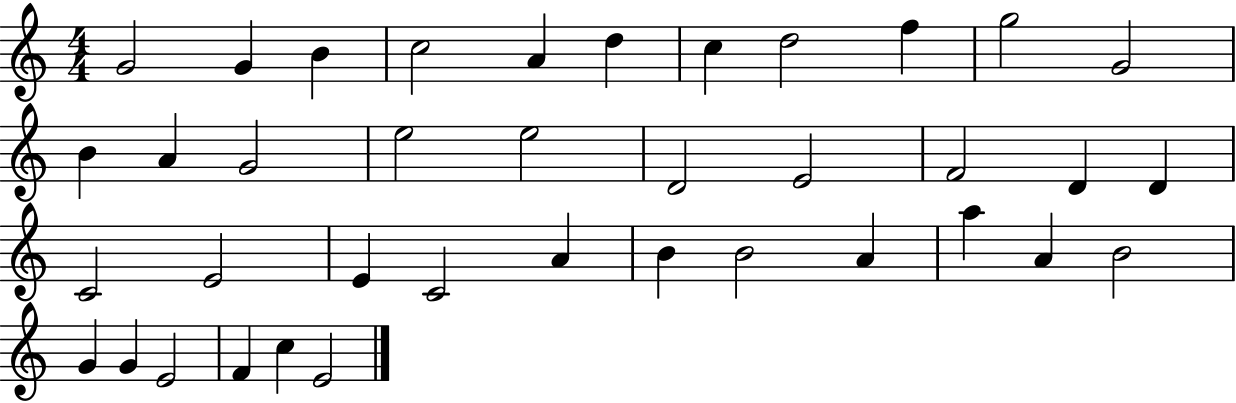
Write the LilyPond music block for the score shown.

{
  \clef treble
  \numericTimeSignature
  \time 4/4
  \key c \major
  g'2 g'4 b'4 | c''2 a'4 d''4 | c''4 d''2 f''4 | g''2 g'2 | \break b'4 a'4 g'2 | e''2 e''2 | d'2 e'2 | f'2 d'4 d'4 | \break c'2 e'2 | e'4 c'2 a'4 | b'4 b'2 a'4 | a''4 a'4 b'2 | \break g'4 g'4 e'2 | f'4 c''4 e'2 | \bar "|."
}